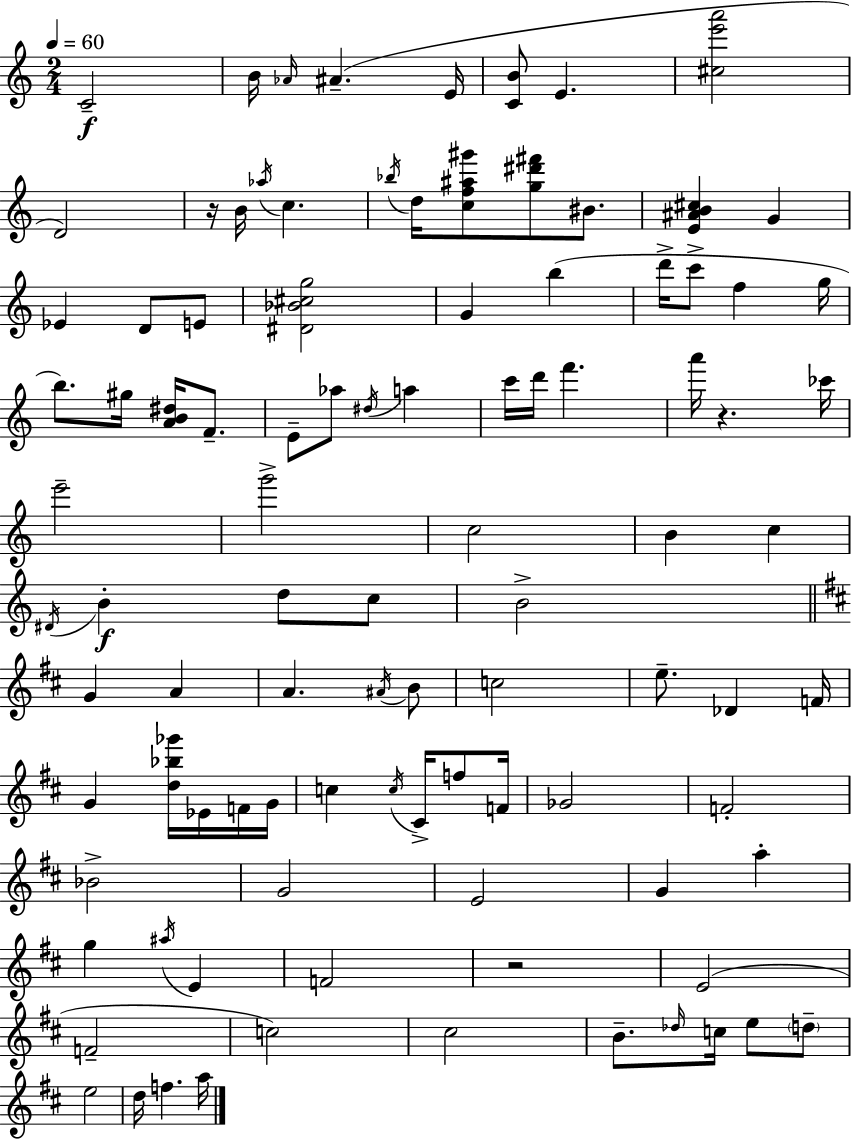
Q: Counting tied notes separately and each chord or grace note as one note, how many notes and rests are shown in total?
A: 98